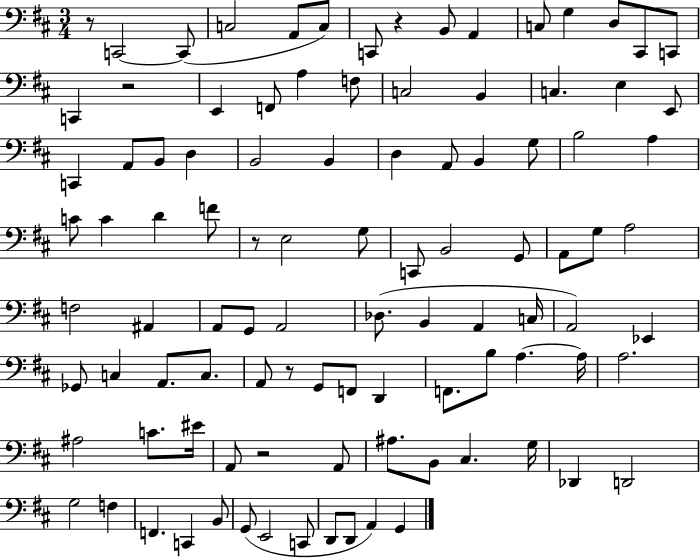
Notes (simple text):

R/e C2/h C2/e C3/h A2/e C3/e C2/e R/q B2/e A2/q C3/e G3/q D3/e C#2/e C2/e C2/q R/h E2/q F2/e A3/q F3/e C3/h B2/q C3/q. E3/q E2/e C2/q A2/e B2/e D3/q B2/h B2/q D3/q A2/e B2/q G3/e B3/h A3/q C4/e C4/q D4/q F4/e R/e E3/h G3/e C2/e B2/h G2/e A2/e G3/e A3/h F3/h A#2/q A2/e G2/e A2/h Db3/e. B2/q A2/q C3/s A2/h Eb2/q Gb2/e C3/q A2/e. C3/e. A2/e R/e G2/e F2/e D2/q F2/e. B3/e A3/q. A3/s A3/h. A#3/h C4/e. E#4/s A2/e R/h A2/e A#3/e. B2/e C#3/q. G3/s Db2/q D2/h G3/h F3/q F2/q. C2/q B2/e G2/e E2/h C2/e D2/e D2/e A2/q G2/q